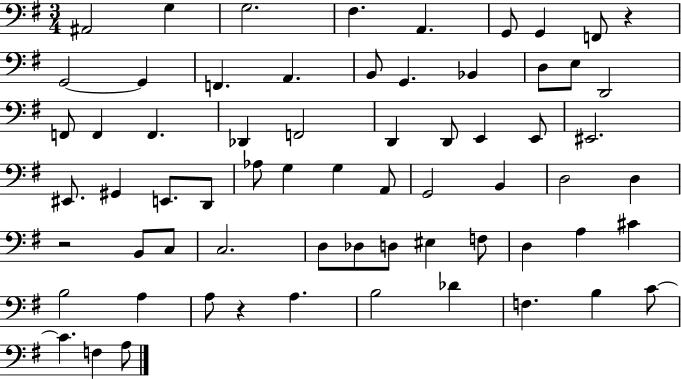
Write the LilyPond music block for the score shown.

{
  \clef bass
  \numericTimeSignature
  \time 3/4
  \key g \major
  ais,2 g4 | g2. | fis4. a,4. | g,8 g,4 f,8 r4 | \break g,2~ g,4 | f,4. a,4. | b,8 g,4. bes,4 | d8 e8 d,2 | \break f,8 f,4 f,4. | des,4 f,2 | d,4 d,8 e,4 e,8 | eis,2. | \break eis,8. gis,4 e,8. d,8 | aes8 g4 g4 a,8 | g,2 b,4 | d2 d4 | \break r2 b,8 c8 | c2. | d8 des8 d8 eis4 f8 | d4 a4 cis'4 | \break b2 a4 | a8 r4 a4. | b2 des'4 | f4. b4 c'8~ | \break c'4. f4 a8 | \bar "|."
}